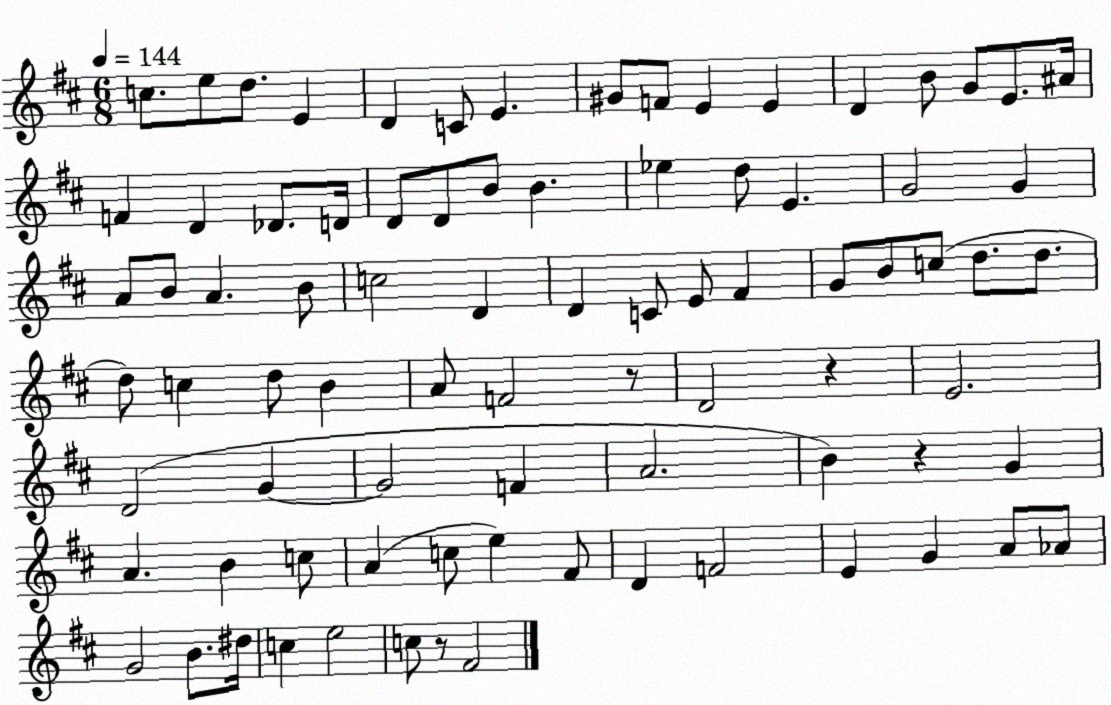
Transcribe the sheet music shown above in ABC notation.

X:1
T:
M:6/8
L:1/8
Q:1/4=144
K:D
=c3/2 e d3/2 E2 | D2 =C E3 | ^G =F E2 E2 | D2 B G E3/2 ^A/2 |
=F2 D2 _D3/2 =D/2 | D D B B3 | _e2 d =E3 | G4 G2 |
A B A3 B | =c4 D2 | D2 =C E F2 | G B (=c d3/2 d3/2 |
d) =c2 d B2 | A =F4 z | D4 z2 | E6 |
(D4 G2- | G4 =F2 | A6 | B2) z2 G2 |
A3 B2 =c | (A2 =c e2) F | D2 =F4 | E2 G2 A _A |
G4 B3/2 ^d/2 | =c2 e4 | =c z F4 |]